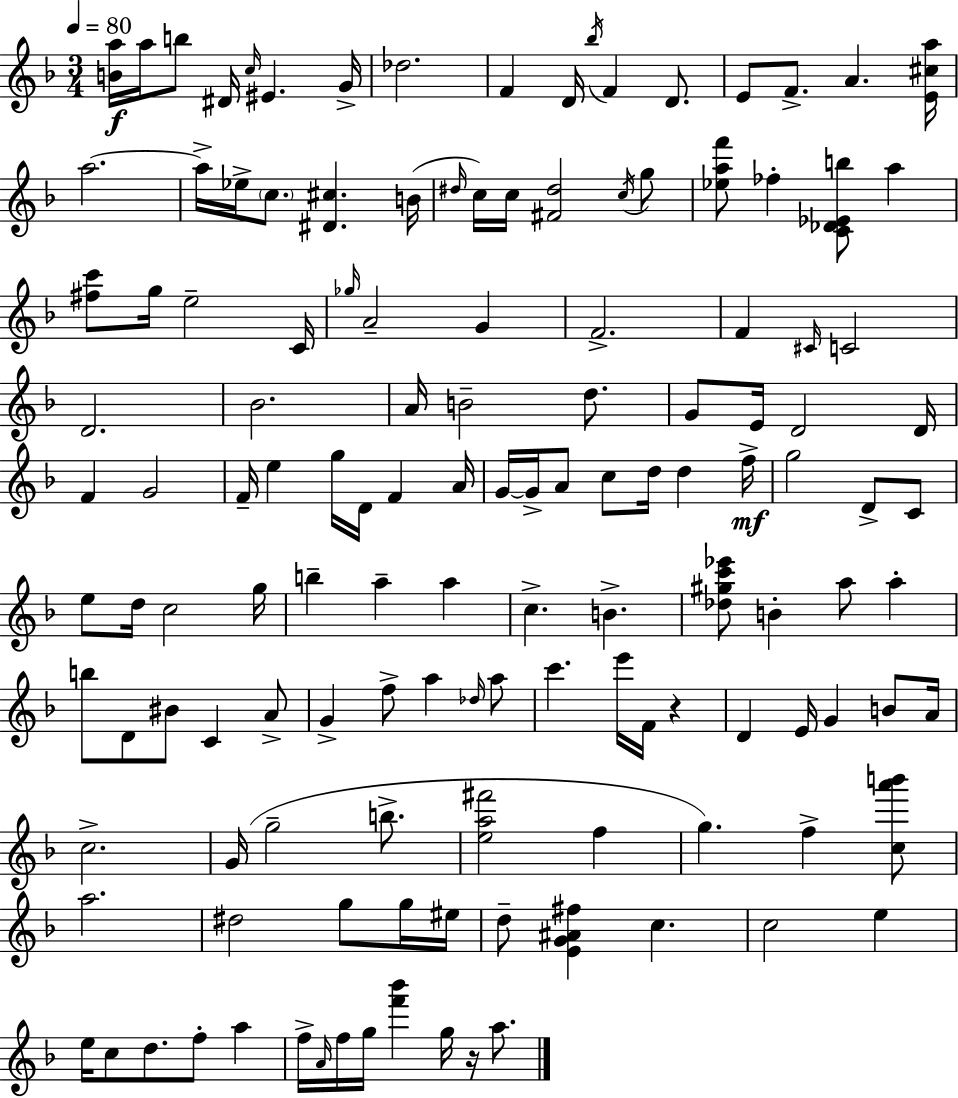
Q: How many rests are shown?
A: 2